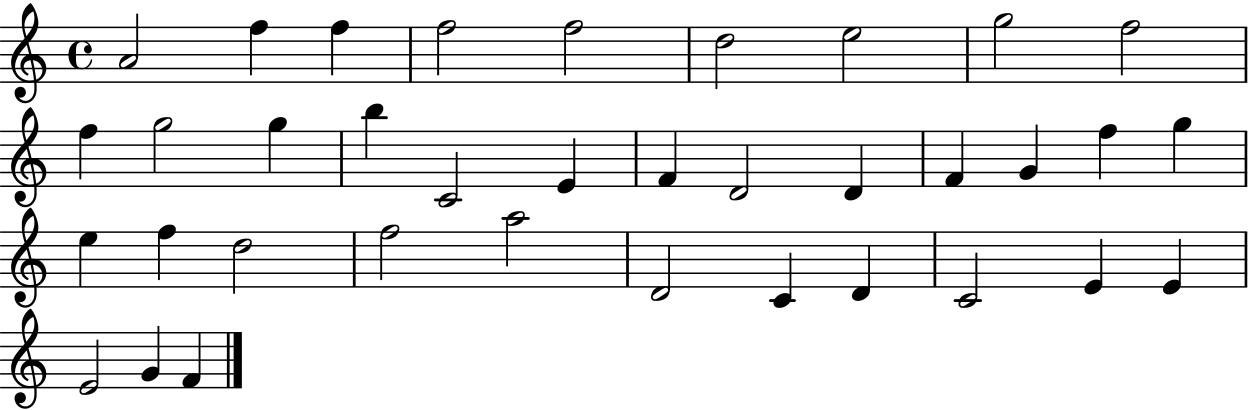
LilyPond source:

{
  \clef treble
  \time 4/4
  \defaultTimeSignature
  \key c \major
  a'2 f''4 f''4 | f''2 f''2 | d''2 e''2 | g''2 f''2 | \break f''4 g''2 g''4 | b''4 c'2 e'4 | f'4 d'2 d'4 | f'4 g'4 f''4 g''4 | \break e''4 f''4 d''2 | f''2 a''2 | d'2 c'4 d'4 | c'2 e'4 e'4 | \break e'2 g'4 f'4 | \bar "|."
}